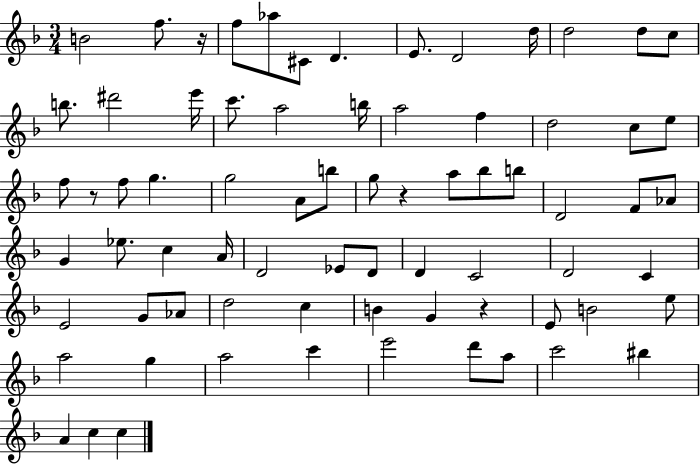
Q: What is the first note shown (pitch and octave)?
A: B4